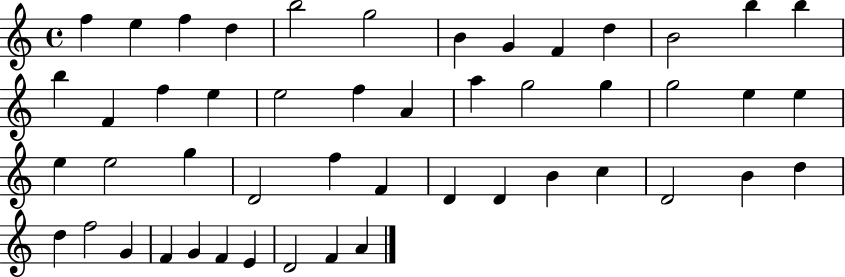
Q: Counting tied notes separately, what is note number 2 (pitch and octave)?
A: E5